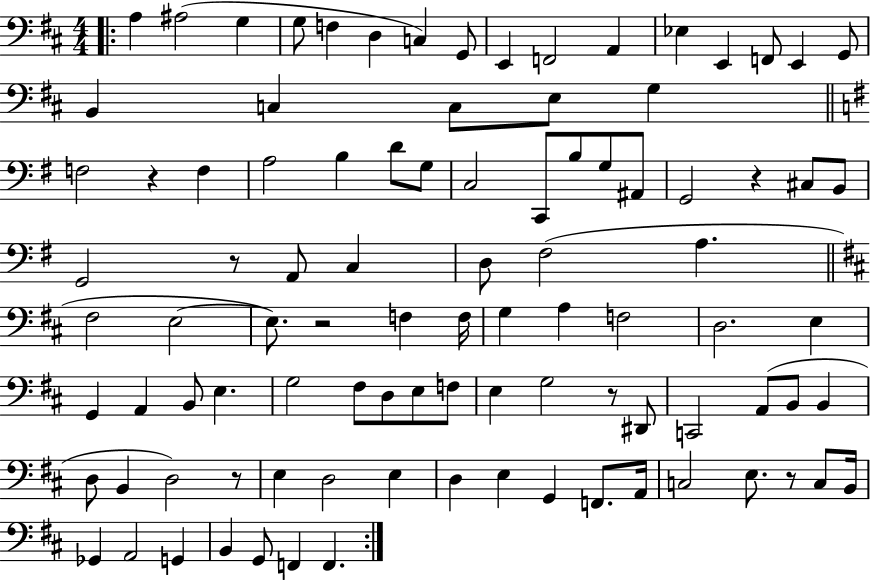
A3/q A#3/h G3/q G3/e F3/q D3/q C3/q G2/e E2/q F2/h A2/q Eb3/q E2/q F2/e E2/q G2/e B2/q C3/q C3/e E3/e G3/q F3/h R/q F3/q A3/h B3/q D4/e G3/e C3/h C2/e B3/e G3/e A#2/e G2/h R/q C#3/e B2/e G2/h R/e A2/e C3/q D3/e F#3/h A3/q. F#3/h E3/h E3/e. R/h F3/q F3/s G3/q A3/q F3/h D3/h. E3/q G2/q A2/q B2/e E3/q. G3/h F#3/e D3/e E3/e F3/e E3/q G3/h R/e D#2/e C2/h A2/e B2/e B2/q D3/e B2/q D3/h R/e E3/q D3/h E3/q D3/q E3/q G2/q F2/e. A2/s C3/h E3/e. R/e C3/e B2/s Gb2/q A2/h G2/q B2/q G2/e F2/q F2/q.